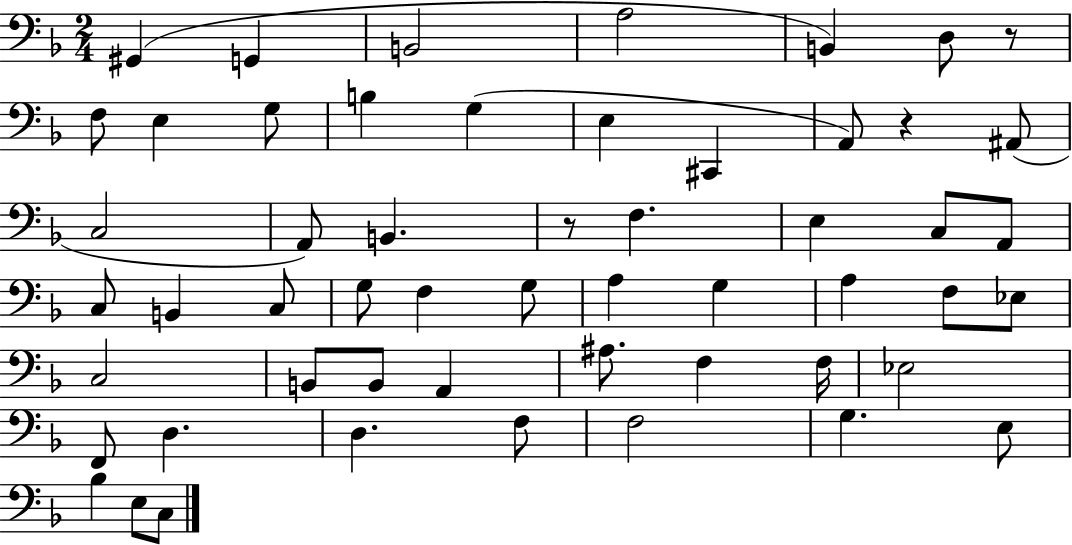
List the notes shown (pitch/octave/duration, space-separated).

G#2/q G2/q B2/h A3/h B2/q D3/e R/e F3/e E3/q G3/e B3/q G3/q E3/q C#2/q A2/e R/q A#2/e C3/h A2/e B2/q. R/e F3/q. E3/q C3/e A2/e C3/e B2/q C3/e G3/e F3/q G3/e A3/q G3/q A3/q F3/e Eb3/e C3/h B2/e B2/e A2/q A#3/e. F3/q F3/s Eb3/h F2/e D3/q. D3/q. F3/e F3/h G3/q. E3/e Bb3/q E3/e C3/e